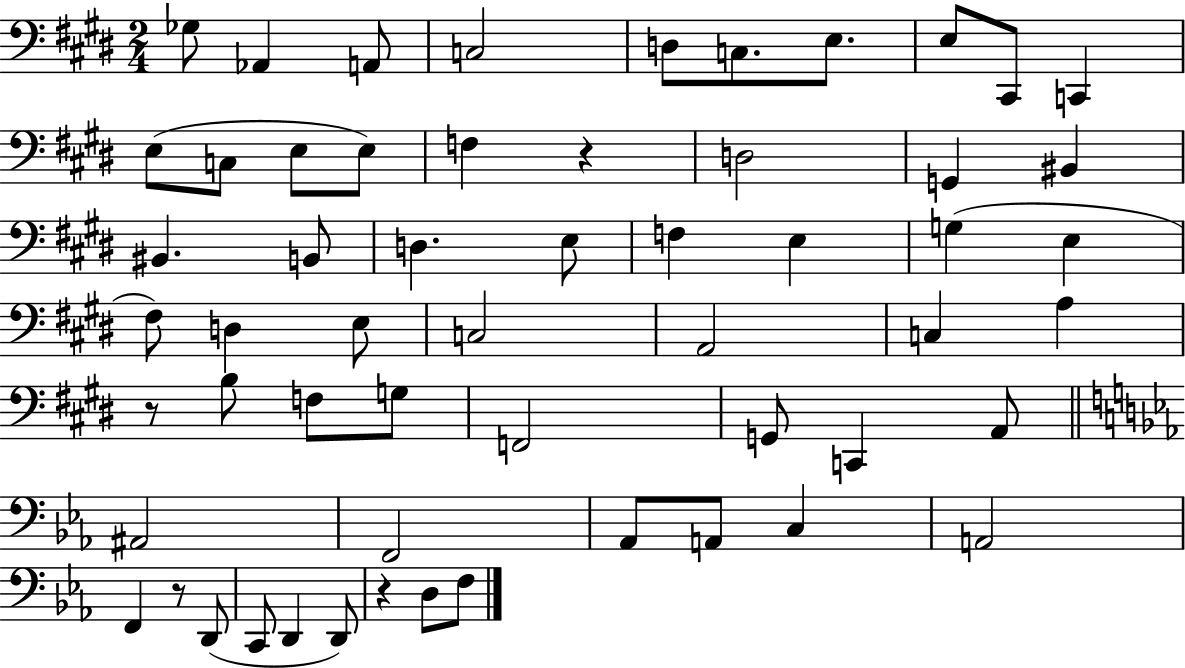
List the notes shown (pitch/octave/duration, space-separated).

Gb3/e Ab2/q A2/e C3/h D3/e C3/e. E3/e. E3/e C#2/e C2/q E3/e C3/e E3/e E3/e F3/q R/q D3/h G2/q B#2/q B#2/q. B2/e D3/q. E3/e F3/q E3/q G3/q E3/q F#3/e D3/q E3/e C3/h A2/h C3/q A3/q R/e B3/e F3/e G3/e F2/h G2/e C2/q A2/e A#2/h F2/h Ab2/e A2/e C3/q A2/h F2/q R/e D2/e C2/e D2/q D2/e R/q D3/e F3/e